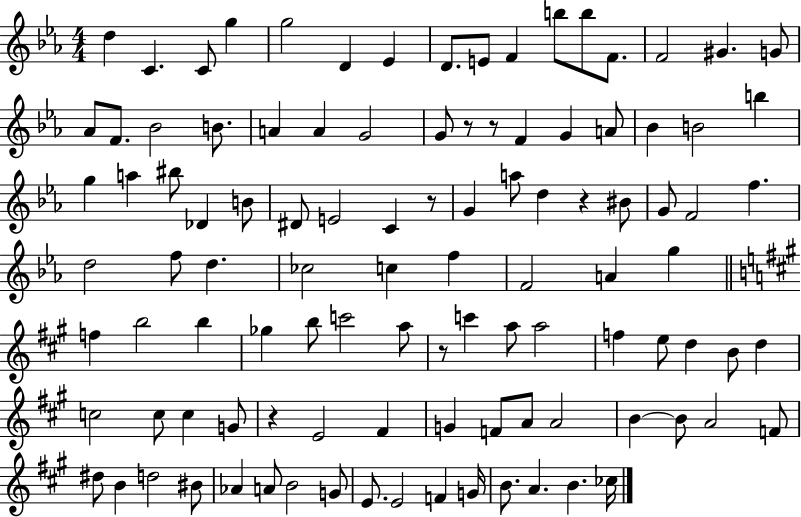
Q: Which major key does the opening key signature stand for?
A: Eb major